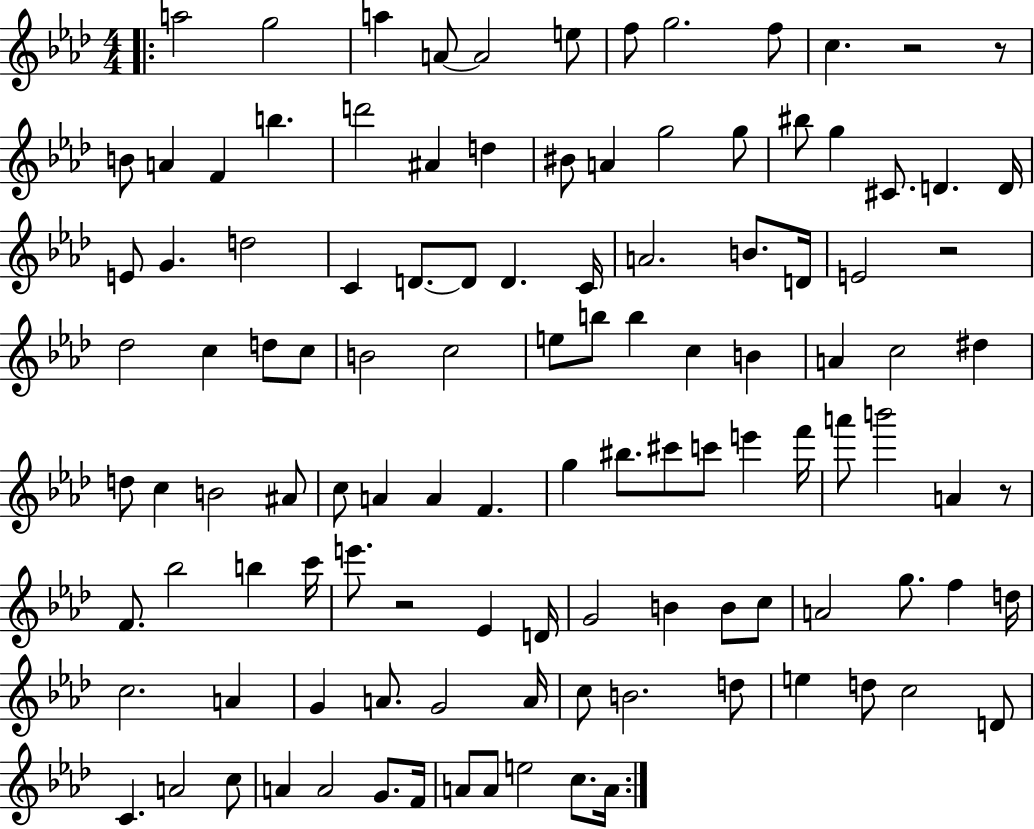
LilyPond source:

{
  \clef treble
  \numericTimeSignature
  \time 4/4
  \key aes \major
  \repeat volta 2 { \bar ".|:" a''2 g''2 | a''4 a'8~ a'2 e''8 | f''8 g''2. f''8 | c''4. r2 r8 | \break b'8 a'4 f'4 b''4. | d'''2 ais'4 d''4 | bis'8 a'4 g''2 g''8 | bis''8 g''4 cis'8. d'4. d'16 | \break e'8 g'4. d''2 | c'4 d'8.~ d'8 d'4. c'16 | a'2. b'8. d'16 | e'2 r2 | \break des''2 c''4 d''8 c''8 | b'2 c''2 | e''8 b''8 b''4 c''4 b'4 | a'4 c''2 dis''4 | \break d''8 c''4 b'2 ais'8 | c''8 a'4 a'4 f'4. | g''4 bis''8. cis'''8 c'''8 e'''4 f'''16 | a'''8 b'''2 a'4 r8 | \break f'8. bes''2 b''4 c'''16 | e'''8. r2 ees'4 d'16 | g'2 b'4 b'8 c''8 | a'2 g''8. f''4 d''16 | \break c''2. a'4 | g'4 a'8. g'2 a'16 | c''8 b'2. d''8 | e''4 d''8 c''2 d'8 | \break c'4. a'2 c''8 | a'4 a'2 g'8. f'16 | a'8 a'8 e''2 c''8. a'16 | }
}